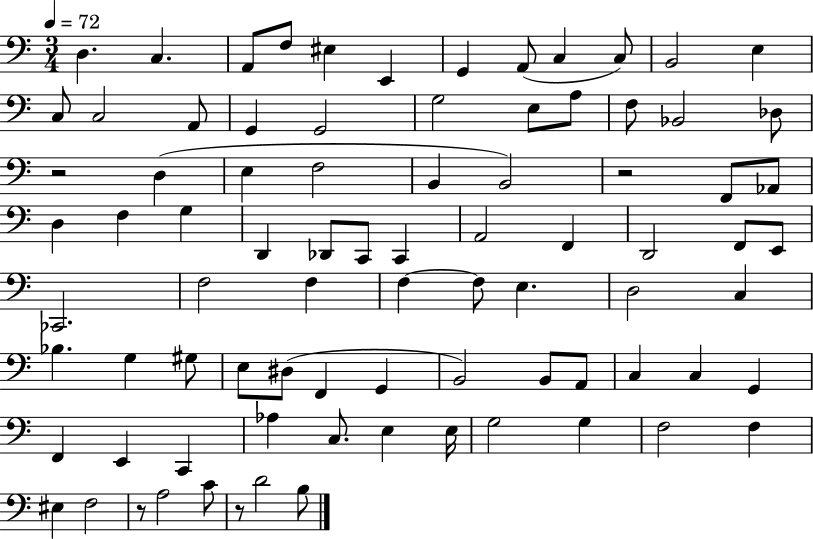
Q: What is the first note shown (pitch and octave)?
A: D3